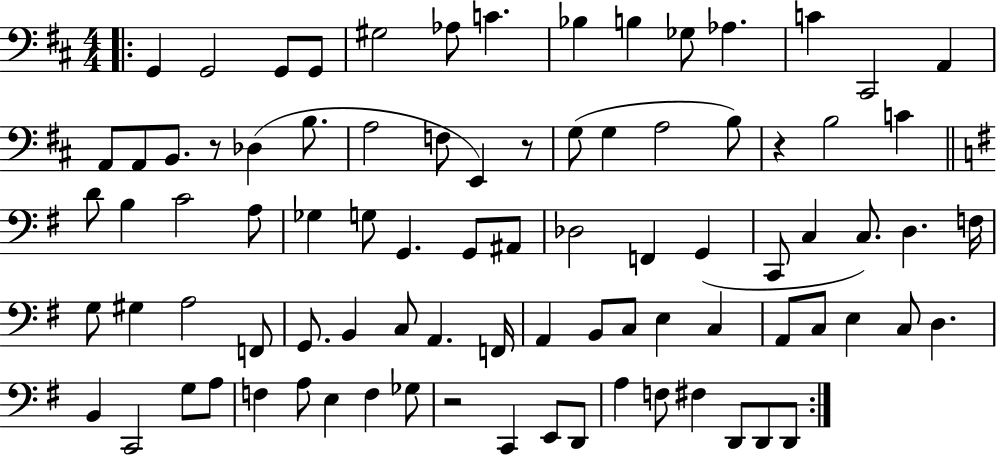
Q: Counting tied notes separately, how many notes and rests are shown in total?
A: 86